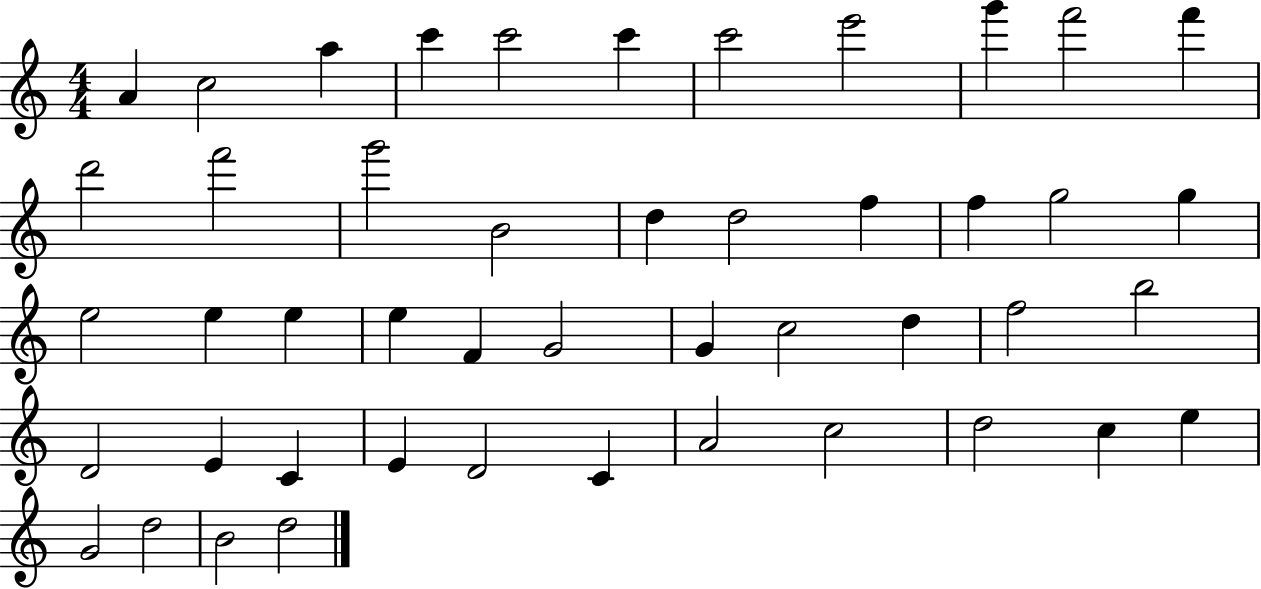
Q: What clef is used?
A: treble